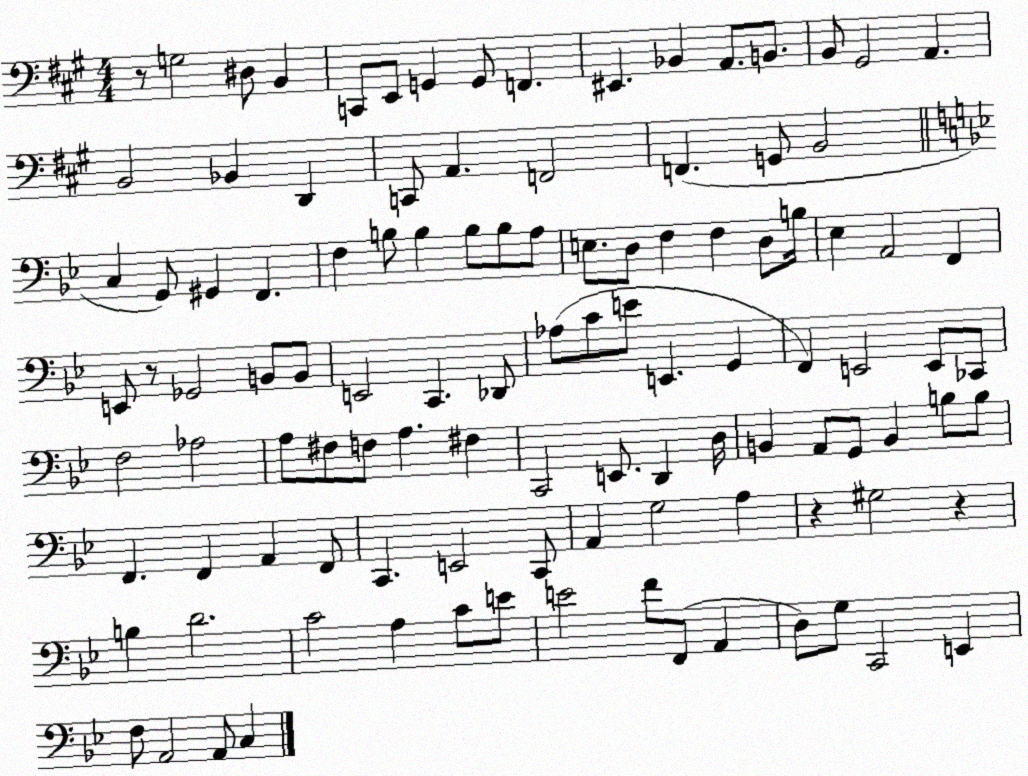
X:1
T:
M:4/4
L:1/8
K:A clef=bass
z =G,4 ^D, B,,2 | =C,, E,, =G,,2 =G,, =F,,3 | ^E,,3 _B,,2 A,,3/2 =B,,3/2 | B,, G,,4 A,,3 |
B,,4 _B,,2 D,,2 | =C,, A,,3 =F,,4 | (=F,,3 =G,, B,,4 ||
K:Bb clef=bass
C,2 G,,) ^G,,2 F,,3 | F,2 =B, =B,2 =B, =B, A, | =E,3/2 D, F,2 F,2 D, =B,/2 | E,2 A,,4 F,,2 |
=E,, z _G,,4 =B,, =B,, | =E,,4 C,,3 _D,, | (_A, C =E =E,,3 G,,2 | F,,2) =E,,4 =E,, _C,, |
F,4 _A,4 | A, ^F, =F, A,3 ^F,2 | C,,4 =E,,3/2 D,,2 D,/2 | =B,,2 A,, G,, =B,,2 =B, =B, |
F,,3 F,,2 A,,2 F,, | C,,3 =E,,4 C,, | A,,2 G,4 A,2 | z2 ^G,4 z2 |
=B,2 D6 | C4 A,2 C =E | =E4 F (F,, A,,2 | D,) G, C,,4 =E,,2 |
F, A,,4 A,, C,2 |]